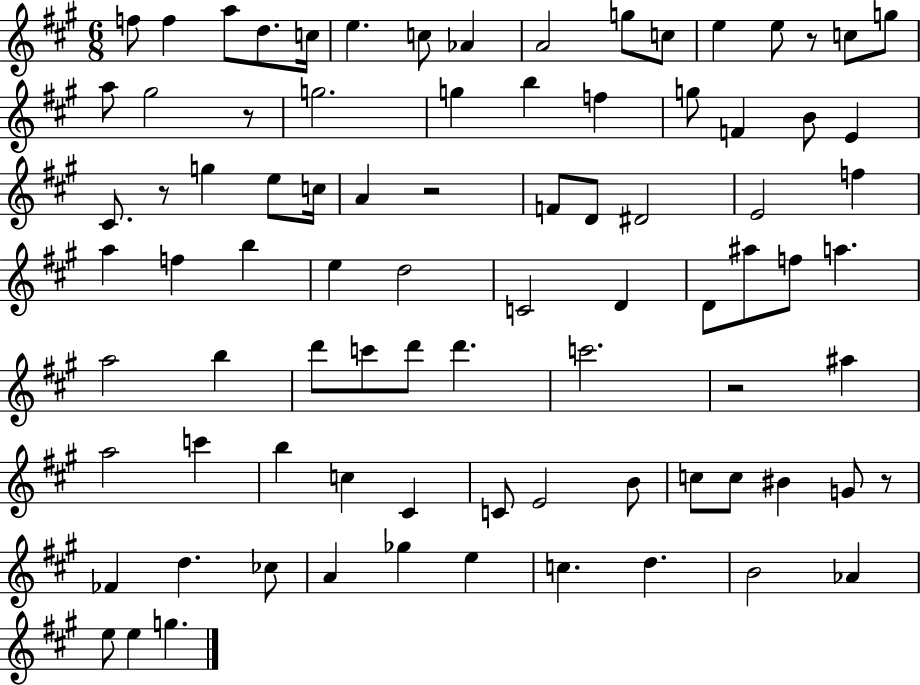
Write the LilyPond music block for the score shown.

{
  \clef treble
  \numericTimeSignature
  \time 6/8
  \key a \major
  f''8 f''4 a''8 d''8. c''16 | e''4. c''8 aes'4 | a'2 g''8 c''8 | e''4 e''8 r8 c''8 g''8 | \break a''8 gis''2 r8 | g''2. | g''4 b''4 f''4 | g''8 f'4 b'8 e'4 | \break cis'8. r8 g''4 e''8 c''16 | a'4 r2 | f'8 d'8 dis'2 | e'2 f''4 | \break a''4 f''4 b''4 | e''4 d''2 | c'2 d'4 | d'8 ais''8 f''8 a''4. | \break a''2 b''4 | d'''8 c'''8 d'''8 d'''4. | c'''2. | r2 ais''4 | \break a''2 c'''4 | b''4 c''4 cis'4 | c'8 e'2 b'8 | c''8 c''8 bis'4 g'8 r8 | \break fes'4 d''4. ces''8 | a'4 ges''4 e''4 | c''4. d''4. | b'2 aes'4 | \break e''8 e''4 g''4. | \bar "|."
}